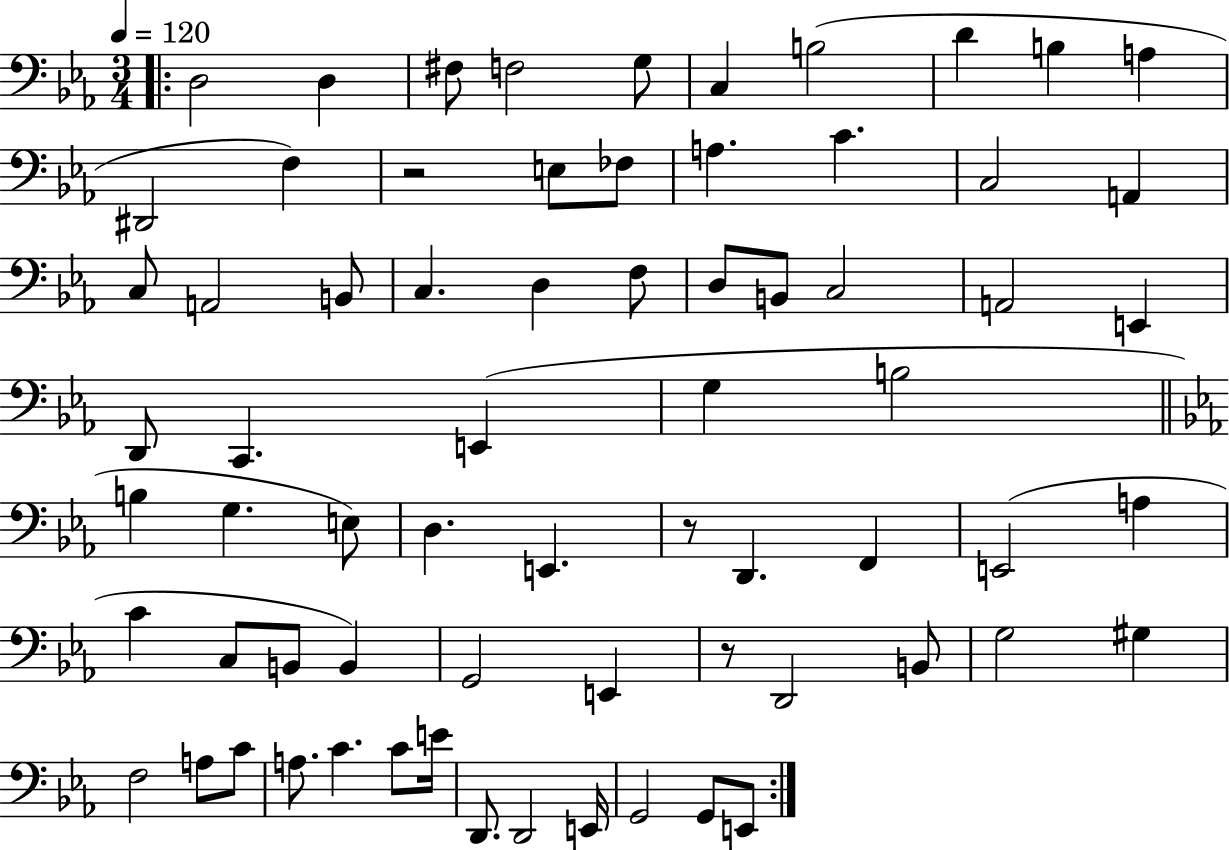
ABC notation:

X:1
T:
M:3/4
L:1/8
Q:1/4=120
K:Eb clef=bass
|: D,4 D,2 | ^F, =F,4 G, | C,2 (=B,4 | D2 =B,2 =A,2 |
^D,,4 F,2) | z4 =E, _F, | =A,3 C3 | C,4 =A,,2 |
C, =A,,4 =B,, | C,3 D,2 F, | D, =B,, C,4 | =A,,4 =E,,2 |
D,, C,,3 (=E,,2 | G,2 =B,4 ||
K:Eb clef=bass
=B,2 G,3 =E,) | D,3 =E,,3 | z D,,3 F,,2 | (=E,,4 =A,2 |
C2 C, =B,, =B,,2) | G,,4 =E,,2 | z D,,4 =B,, | G,4 ^G,2 |
F,4 =A, C | =A,3/2 C3 C =E/2 | D,,3/2 D,,4 =E,,/2 | G,,4 G,, =E,, :|